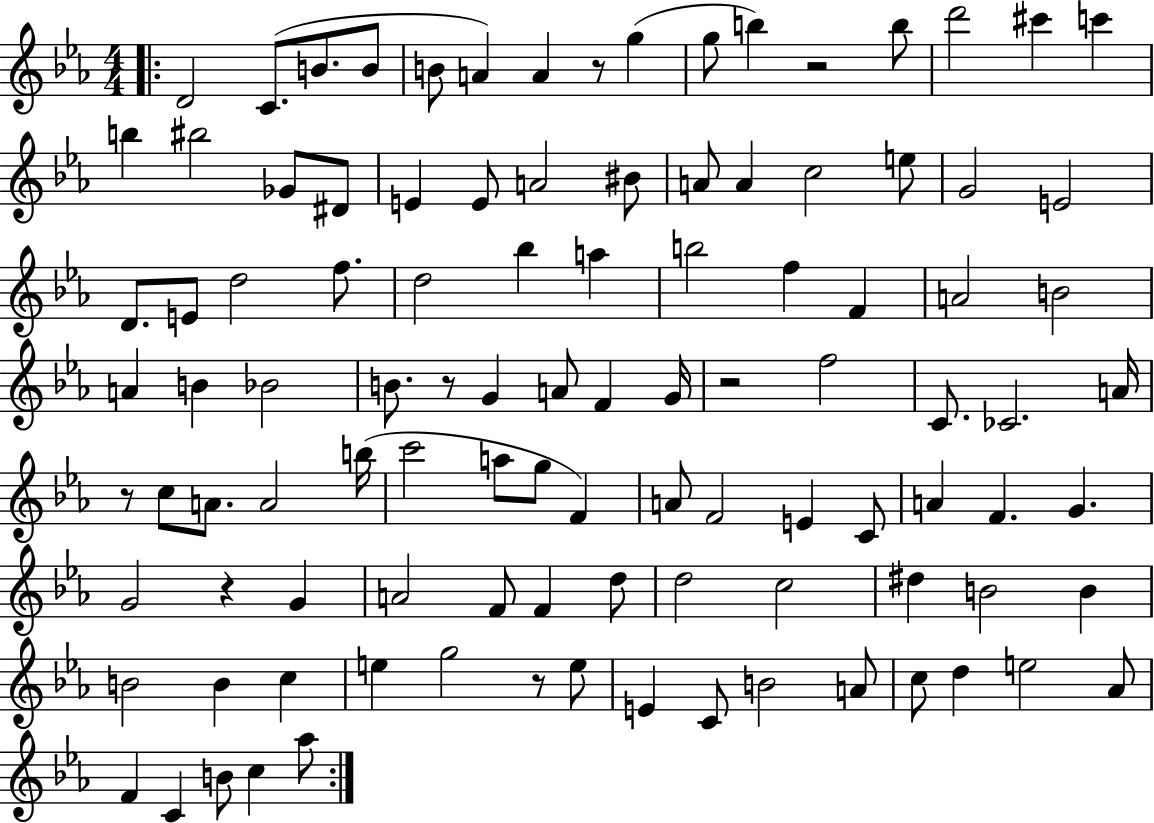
{
  \clef treble
  \numericTimeSignature
  \time 4/4
  \key ees \major
  \repeat volta 2 { \bar ".|:" d'2 c'8.( b'8. b'8 | b'8 a'4) a'4 r8 g''4( | g''8 b''4) r2 b''8 | d'''2 cis'''4 c'''4 | \break b''4 bis''2 ges'8 dis'8 | e'4 e'8 a'2 bis'8 | a'8 a'4 c''2 e''8 | g'2 e'2 | \break d'8. e'8 d''2 f''8. | d''2 bes''4 a''4 | b''2 f''4 f'4 | a'2 b'2 | \break a'4 b'4 bes'2 | b'8. r8 g'4 a'8 f'4 g'16 | r2 f''2 | c'8. ces'2. a'16 | \break r8 c''8 a'8. a'2 b''16( | c'''2 a''8 g''8 f'4) | a'8 f'2 e'4 c'8 | a'4 f'4. g'4. | \break g'2 r4 g'4 | a'2 f'8 f'4 d''8 | d''2 c''2 | dis''4 b'2 b'4 | \break b'2 b'4 c''4 | e''4 g''2 r8 e''8 | e'4 c'8 b'2 a'8 | c''8 d''4 e''2 aes'8 | \break f'4 c'4 b'8 c''4 aes''8 | }
}